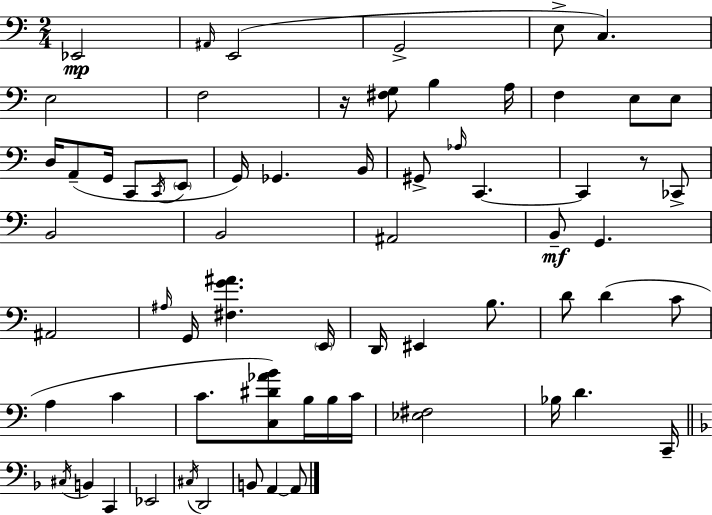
{
  \clef bass
  \numericTimeSignature
  \time 2/4
  \key c \major
  ees,2\mp | \grace { ais,16 }( e,2 | g,2-> | e8-> c4.) | \break e2 | f2 | r16 <fis g>8 b4 a16 | f4 e8 e8 | \break d16 a,8--( g,16 c,8 \acciaccatura { c,16 } \parenthesize e,8 | g,16) ges,4. b,16 | gis,8-> \grace { aes16 } c,4.~ | c,4 r8 ces,8-> | \break b,2 | b,2 | ais,2 | b,8--\mf g,4. | \break ais,2 | \grace { ais16 } g,16 <fis g' ais'>4. \parenthesize e,16 | d,16 eis,4 b8. | d'8 d'4( c'8 | \break a4 c'4 | c'8. <c dis' aes' b'>8) b16 b16 c'16 | <ees fis>2 | bes16 d'4. c,16-- | \break \bar "||" \break \key d \minor \acciaccatura { cis16 } b,4 c,4 | ees,2 | \acciaccatura { cis16 } d,2 | b,8 a,4~ a,8 | \break \bar "|."
}